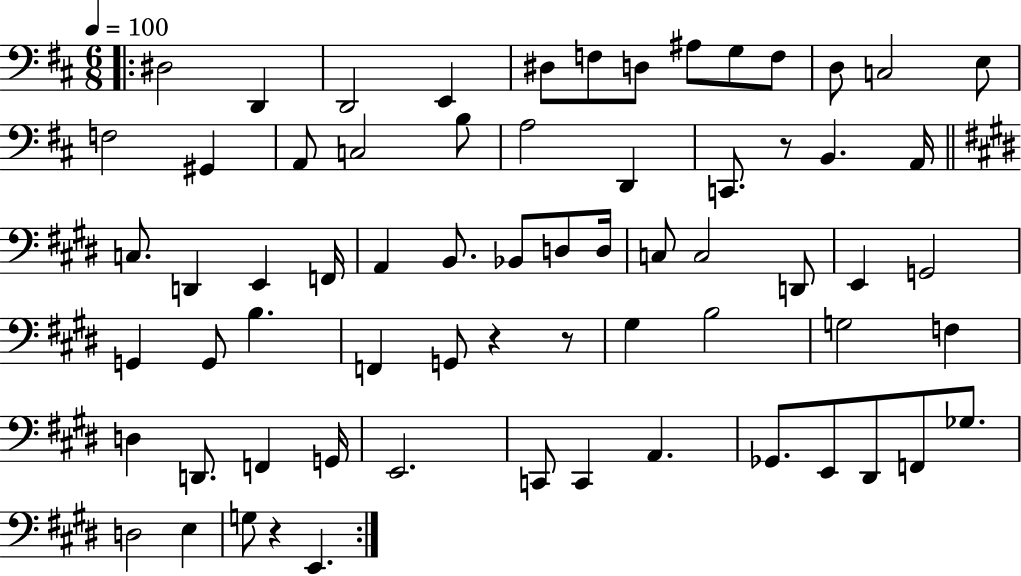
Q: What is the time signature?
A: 6/8